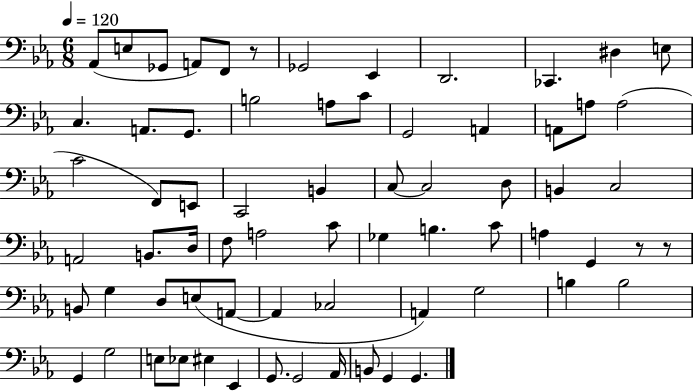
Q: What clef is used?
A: bass